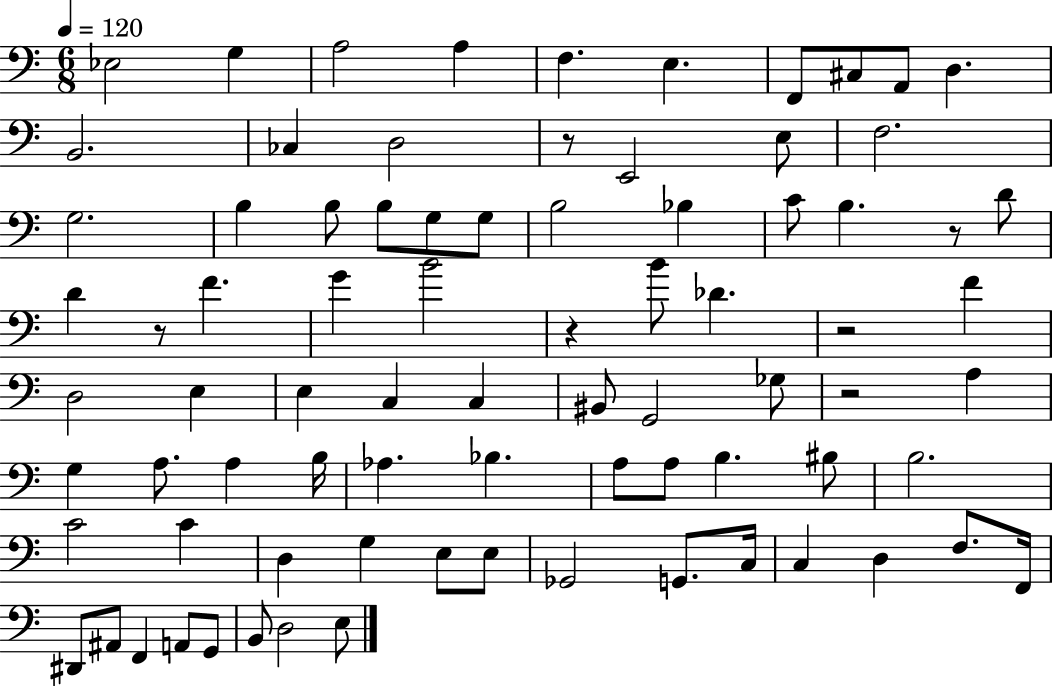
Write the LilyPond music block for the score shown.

{
  \clef bass
  \numericTimeSignature
  \time 6/8
  \key c \major
  \tempo 4 = 120
  ees2 g4 | a2 a4 | f4. e4. | f,8 cis8 a,8 d4. | \break b,2. | ces4 d2 | r8 e,2 e8 | f2. | \break g2. | b4 b8 b8 g8 g8 | b2 bes4 | c'8 b4. r8 d'8 | \break d'4 r8 f'4. | g'4 b'2 | r4 b'8 des'4. | r2 f'4 | \break d2 e4 | e4 c4 c4 | bis,8 g,2 ges8 | r2 a4 | \break g4 a8. a4 b16 | aes4. bes4. | a8 a8 b4. bis8 | b2. | \break c'2 c'4 | d4 g4 e8 e8 | ges,2 g,8. c16 | c4 d4 f8. f,16 | \break dis,8 ais,8 f,4 a,8 g,8 | b,8 d2 e8 | \bar "|."
}